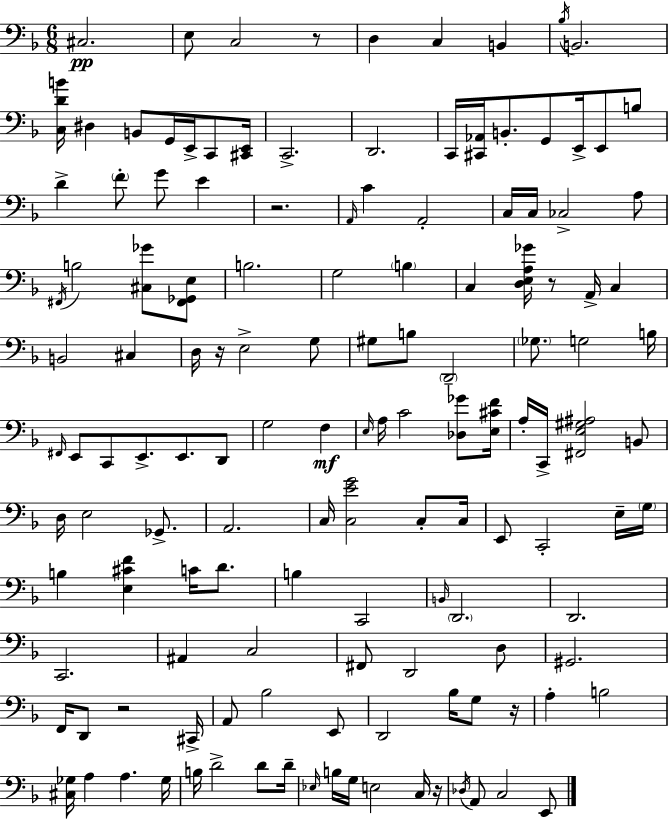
{
  \clef bass
  \numericTimeSignature
  \time 6/8
  \key d \minor
  cis2.\pp | e8 c2 r8 | d4 c4 b,4 | \acciaccatura { bes16 } b,2. | \break <c d' b'>16 dis4 b,8 g,16 e,16-> c,8 <cis, e,>16 | c,2.-> | d,2. | c,16 <cis, aes,>16 b,8.-. g,8 e,16-> e,8 b8 | \break d'4-> \parenthesize f'8-. g'8 e'4 | r2. | \grace { a,16 } c'4 a,2-. | c16 c16 ces2-> a8 | \break \acciaccatura { fis,16 } b2 <cis ges'>8 <fis, ges, e>8 | b2. | g2 \parenthesize b4 | c4 <d e a ges'>16 r8 a,16-> c4 | \break b,2 cis4 | d16 r16 e2-> g8 | gis8 b8 \parenthesize d,2-- | \parenthesize ges8. g2 b16 | \break \grace { fis,16 } e,8 c,8 e,8.-> e,8. d,8 | g2 f4\mf | \grace { e16 } a16 c'2 <des ges'>8 <e cis' f'>16 | a16-. c,16-> <fis, e gis ais>2 b,8 | \break d16 e2 ges,8.-> | a,2. | c16 <c e' g'>2 c8-. c16 | e,8 c,2-. e16-- \parenthesize g16 | \break b4 <e cis' f'>4 c'16 d'8. | b4 c,2 | \grace { b,16 } \parenthesize d,2. | d,2. | \break c,2. | ais,4 c2 | fis,8 d,2 d8 | gis,2. | \break f,16 d,8 r2 cis,16-> | a,8 bes2 e,8 | d,2 bes16 g8 r16 | a4-. b2 | \break <cis ges>16 a4 a4. ges16 | b16 d'2-> d'8 d'16-- | \grace { ees16 } b16 g16 e2 c16 r16 | \acciaccatura { des16 } a,8 c2 e,8 | \break \bar "|."
}